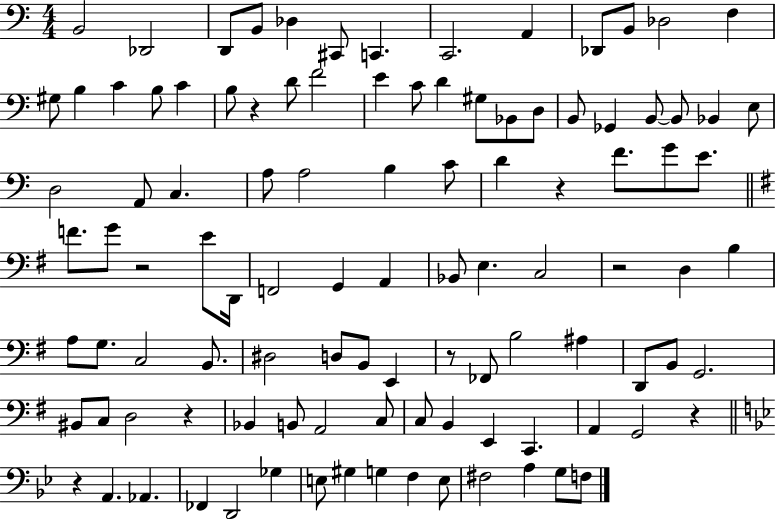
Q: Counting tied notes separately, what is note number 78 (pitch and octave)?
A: C3